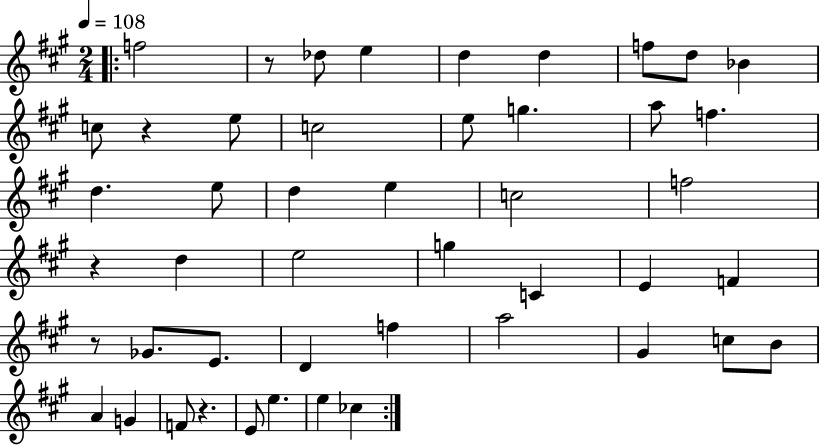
F5/h R/e Db5/e E5/q D5/q D5/q F5/e D5/e Bb4/q C5/e R/q E5/e C5/h E5/e G5/q. A5/e F5/q. D5/q. E5/e D5/q E5/q C5/h F5/h R/q D5/q E5/h G5/q C4/q E4/q F4/q R/e Gb4/e. E4/e. D4/q F5/q A5/h G#4/q C5/e B4/e A4/q G4/q F4/e R/q. E4/e E5/q. E5/q Cb5/q